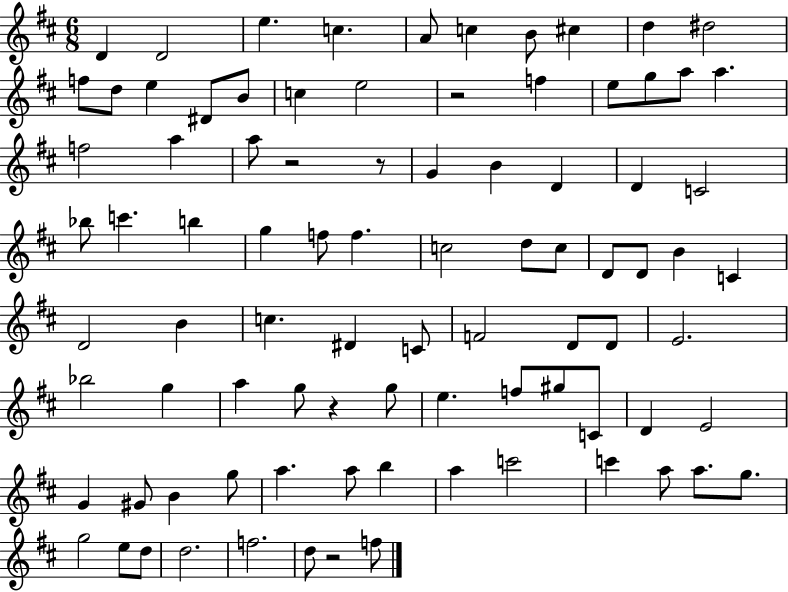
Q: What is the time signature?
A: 6/8